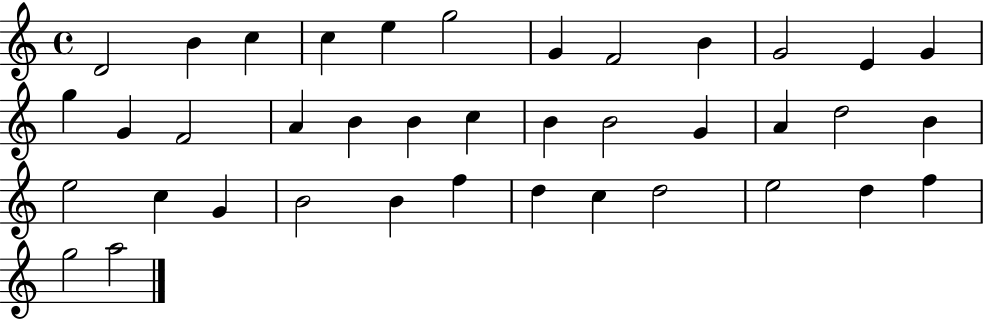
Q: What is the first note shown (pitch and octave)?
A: D4